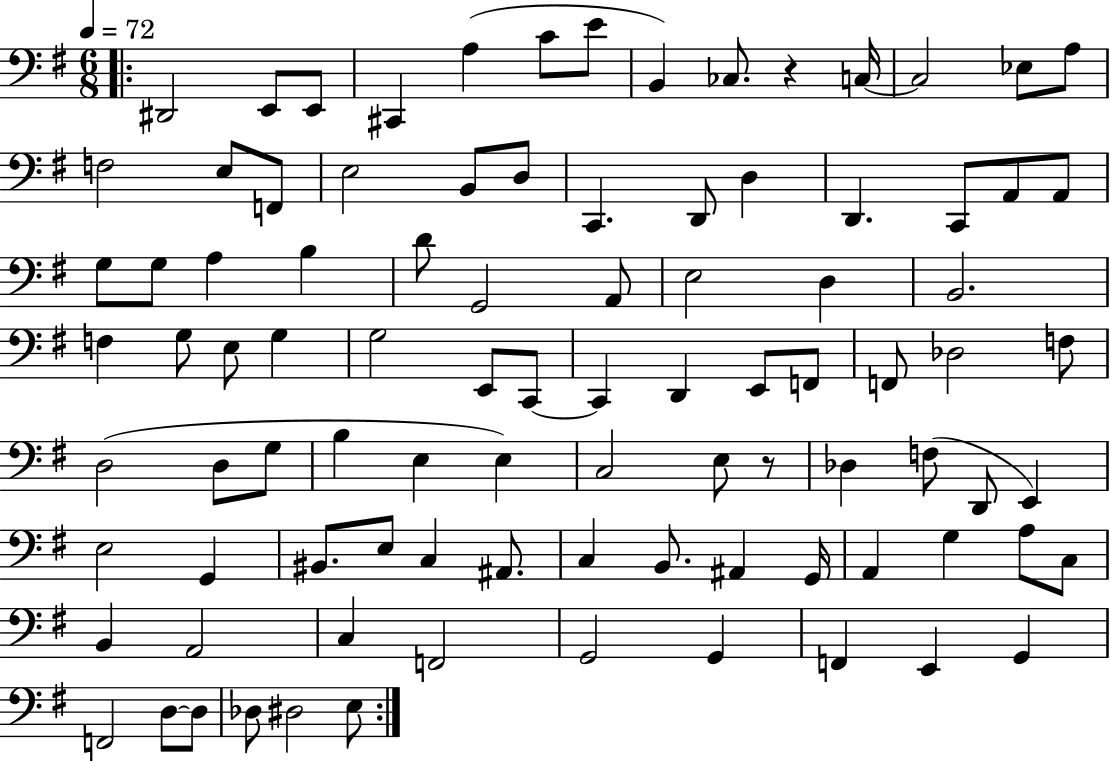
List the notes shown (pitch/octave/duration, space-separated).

D#2/h E2/e E2/e C#2/q A3/q C4/e E4/e B2/q Cb3/e. R/q C3/s C3/h Eb3/e A3/e F3/h E3/e F2/e E3/h B2/e D3/e C2/q. D2/e D3/q D2/q. C2/e A2/e A2/e G3/e G3/e A3/q B3/q D4/e G2/h A2/e E3/h D3/q B2/h. F3/q G3/e E3/e G3/q G3/h E2/e C2/e C2/q D2/q E2/e F2/e F2/e Db3/h F3/e D3/h D3/e G3/e B3/q E3/q E3/q C3/h E3/e R/e Db3/q F3/e D2/e E2/q E3/h G2/q B#2/e. E3/e C3/q A#2/e. C3/q B2/e. A#2/q G2/s A2/q G3/q A3/e C3/e B2/q A2/h C3/q F2/h G2/h G2/q F2/q E2/q G2/q F2/h D3/e D3/e Db3/e D#3/h E3/e